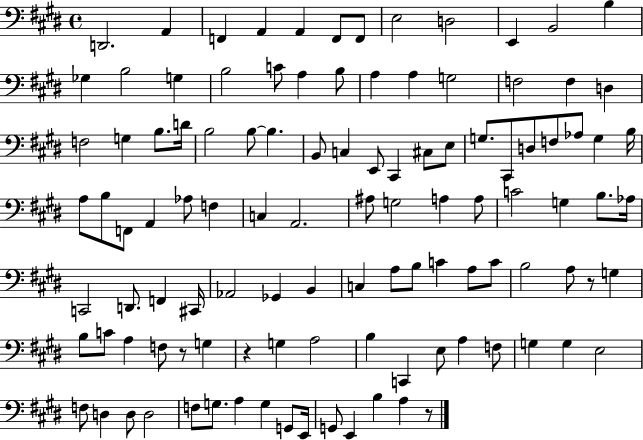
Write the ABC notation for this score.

X:1
T:
M:C
L:1/8
K:E clef=bass
=D,,6 A,,2 | =F,,2 A,,2 A,,2 =F,, =F,, | E,4 =D,4 | E,,2 B,,4 B,2 |
_G,2 B,4 =G,2 | B,4 =C A,2 B, | A,2 A,2 =G,4 | =F,4 =F,2 =D,2 |
=F,4 =G,2 B,3/2 =D/2 | B,4 B,- B,3 | B,, =C,2 E,, ^C,,2 ^C, E, | =G,3/2 C,, =D, =F, _A, =G,2 B,/2 |
A, B, =F,, A,,2 _A, =F,2 | =C,2 A,,6 | ^A, =G,4 =A,2 =A, | =C4 =G,2 B,3/2 _A,/2 |
=C,,4 =D,,3/2 =F,,2 ^C,,/2 | _A,,4 _G,,2 B,,2 | =C,2 A, B, =C2 A, =C | B,4 A, z =G,2 |
B, =C A,2 =F, z =G,2 | z2 =G,2 A,4 | B,2 =C,,2 E, A,2 =F, | =G,2 =G,2 E,4 |
=F, =D,2 =D, =D,4 | =F, =G,3/2 A,2 =G,2 =G,, E,,/2 | =G,, E,,2 B,2 A,2 z |]